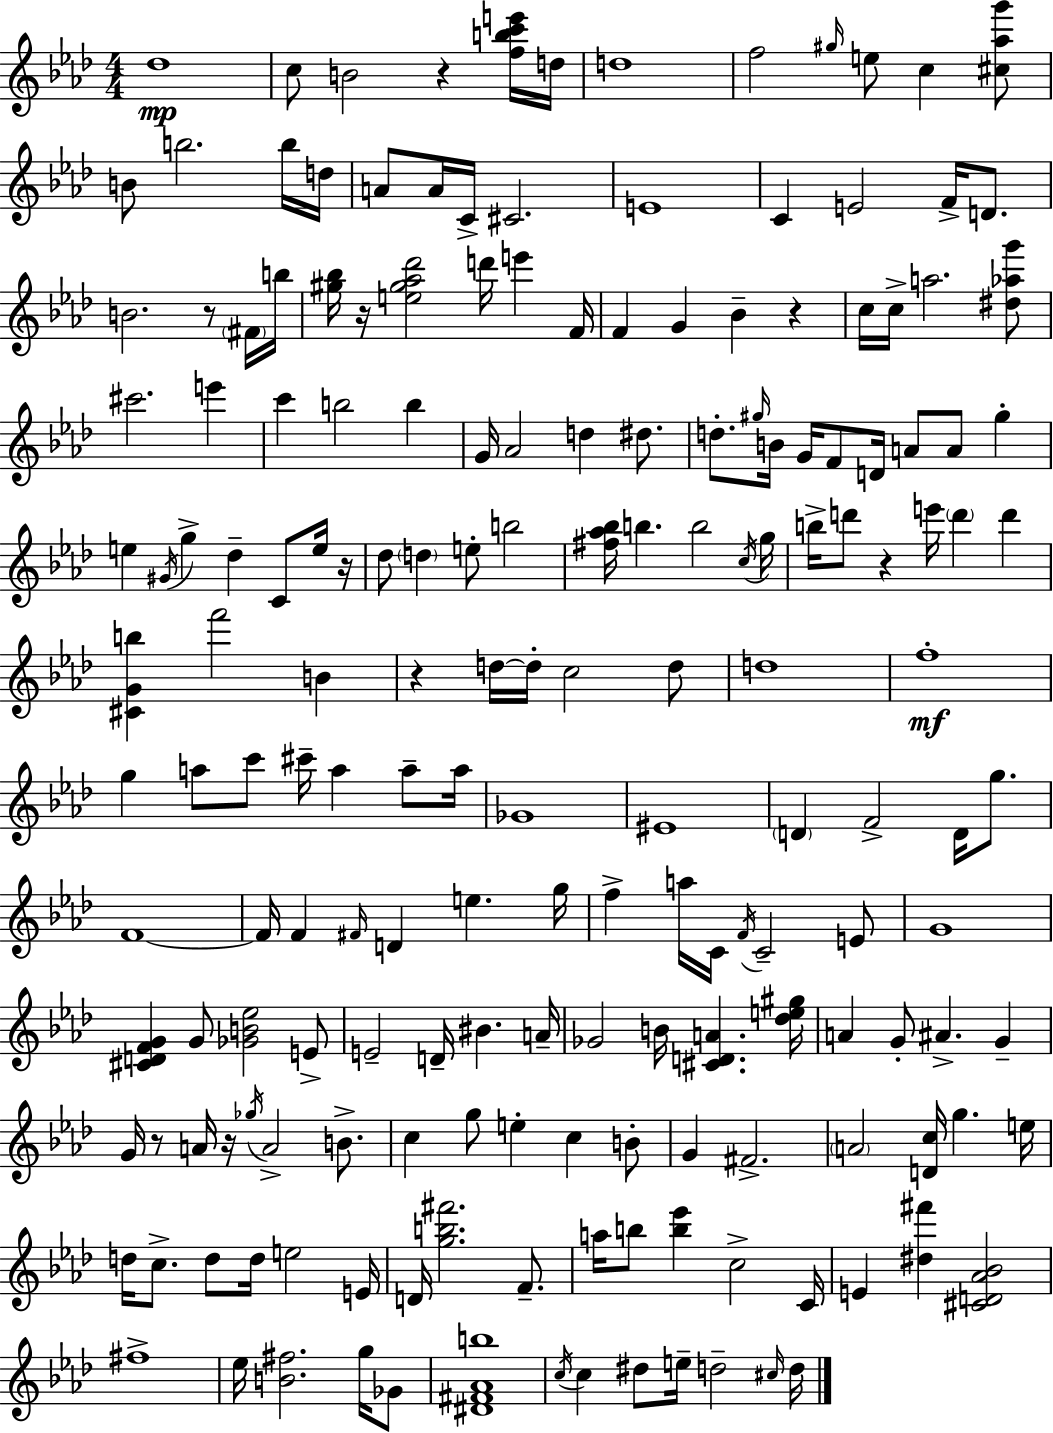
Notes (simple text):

Db5/w C5/e B4/h R/q [F5,B5,C6,E6]/s D5/s D5/w F5/h {G#5/s} E5/e C5/q [C#5,Ab5,G6]/e B4/e B5/h. B5/s D5/s A4/e A4/s C4/s C#4/h. E4/w C4/q E4/h F4/s D4/e. B4/h. R/e F#4/s B5/s [G#5,Bb5]/s R/s [E5,G#5,Ab5,Db6]/h D6/s E6/q F4/s F4/q G4/q Bb4/q R/q C5/s C5/s A5/h. [D#5,Ab5,G6]/e C#6/h. E6/q C6/q B5/h B5/q G4/s Ab4/h D5/q D#5/e. D5/e. {G#5/s} B4/s G4/s F4/e D4/s A4/e A4/e G#5/q E5/q {G#4/s} G5/q Db5/q C4/e E5/s R/s Db5/e D5/q E5/e B5/h [F#5,Ab5,Bb5]/s B5/q. B5/h {C5/s} G5/s B5/s D6/e R/q E6/s D6/q D6/q [C#4,G4,B5]/q F6/h B4/q R/q D5/s D5/s C5/h D5/e D5/w F5/w G5/q A5/e C6/e C#6/s A5/q A5/e A5/s Gb4/w E#4/w D4/q F4/h D4/s G5/e. F4/w F4/s F4/q {F#4/s} D4/q E5/q. G5/s F5/q A5/s C4/s {F4/s} C4/h E4/e G4/w [C#4,D4,F4,G4]/q G4/e [Gb4,B4,Eb5]/h E4/e E4/h D4/s B#4/q. A4/s Gb4/h B4/s [C#4,D4,A4]/q. [Db5,E5,G#5]/s A4/q G4/e A#4/q. G4/q G4/s R/e A4/s R/s {Gb5/s} A4/h B4/e. C5/q G5/e E5/q C5/q B4/e G4/q F#4/h. A4/h [D4,C5]/s G5/q. E5/s D5/s C5/e. D5/e D5/s E5/h E4/s D4/s [G5,B5,F#6]/h. F4/e. A5/s B5/e [B5,Eb6]/q C5/h C4/s E4/q [D#5,F#6]/q [C#4,D4,Ab4,Bb4]/h F#5/w Eb5/s [B4,F#5]/h. G5/s Gb4/e [D#4,F#4,Ab4,B5]/w {C5/s} C5/q D#5/e E5/s D5/h {C#5/s} D5/s